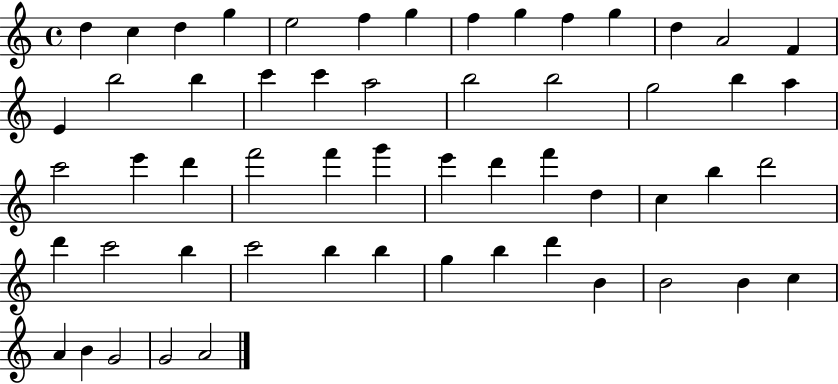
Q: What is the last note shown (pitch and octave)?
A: A4